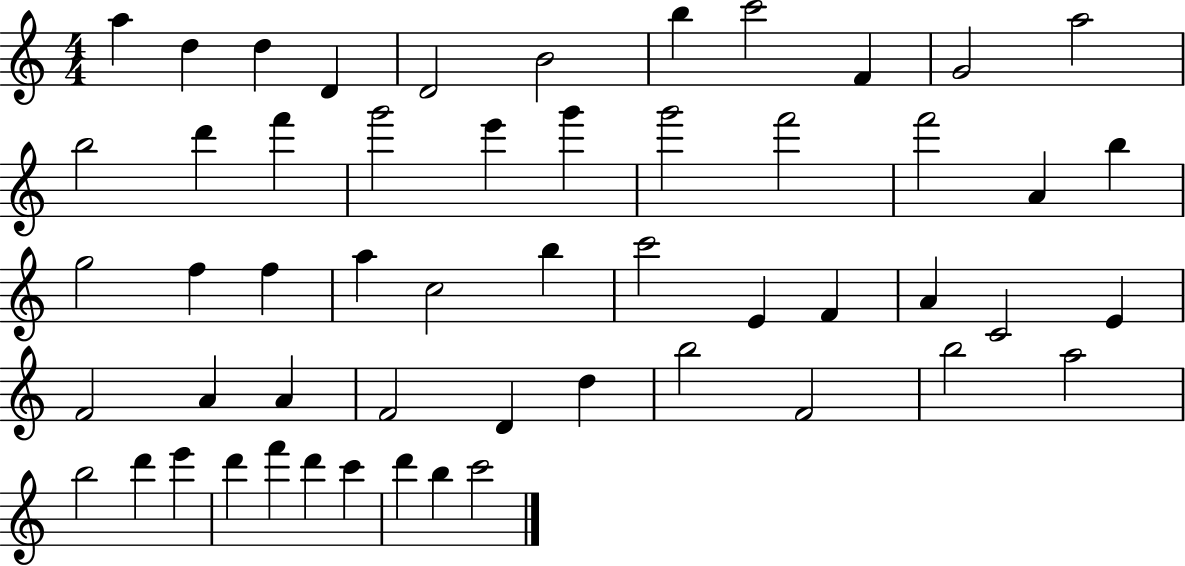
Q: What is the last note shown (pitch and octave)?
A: C6